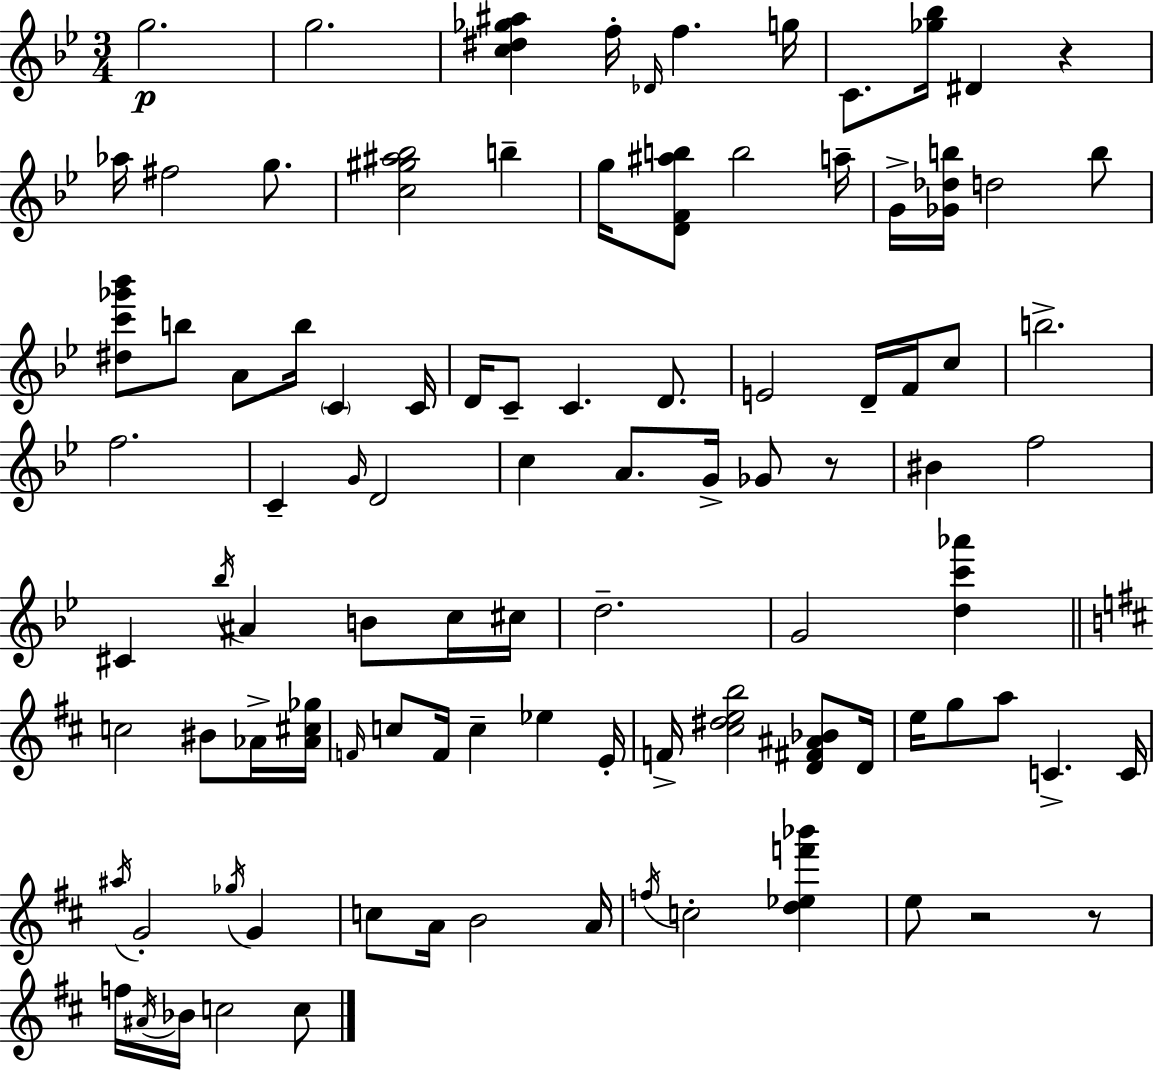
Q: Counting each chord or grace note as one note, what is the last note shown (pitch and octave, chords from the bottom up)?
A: C5